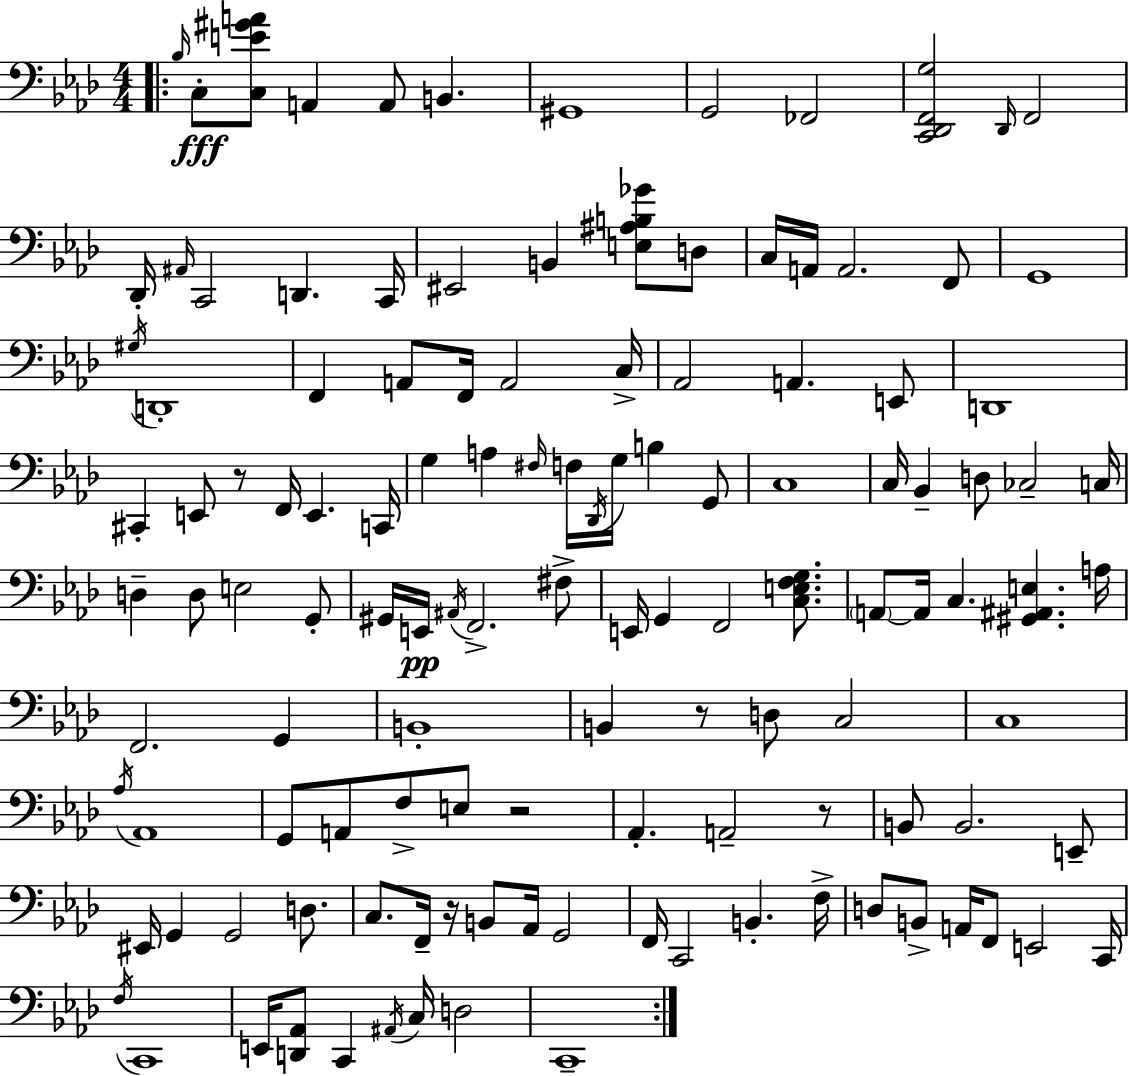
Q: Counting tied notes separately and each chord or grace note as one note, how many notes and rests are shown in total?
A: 125